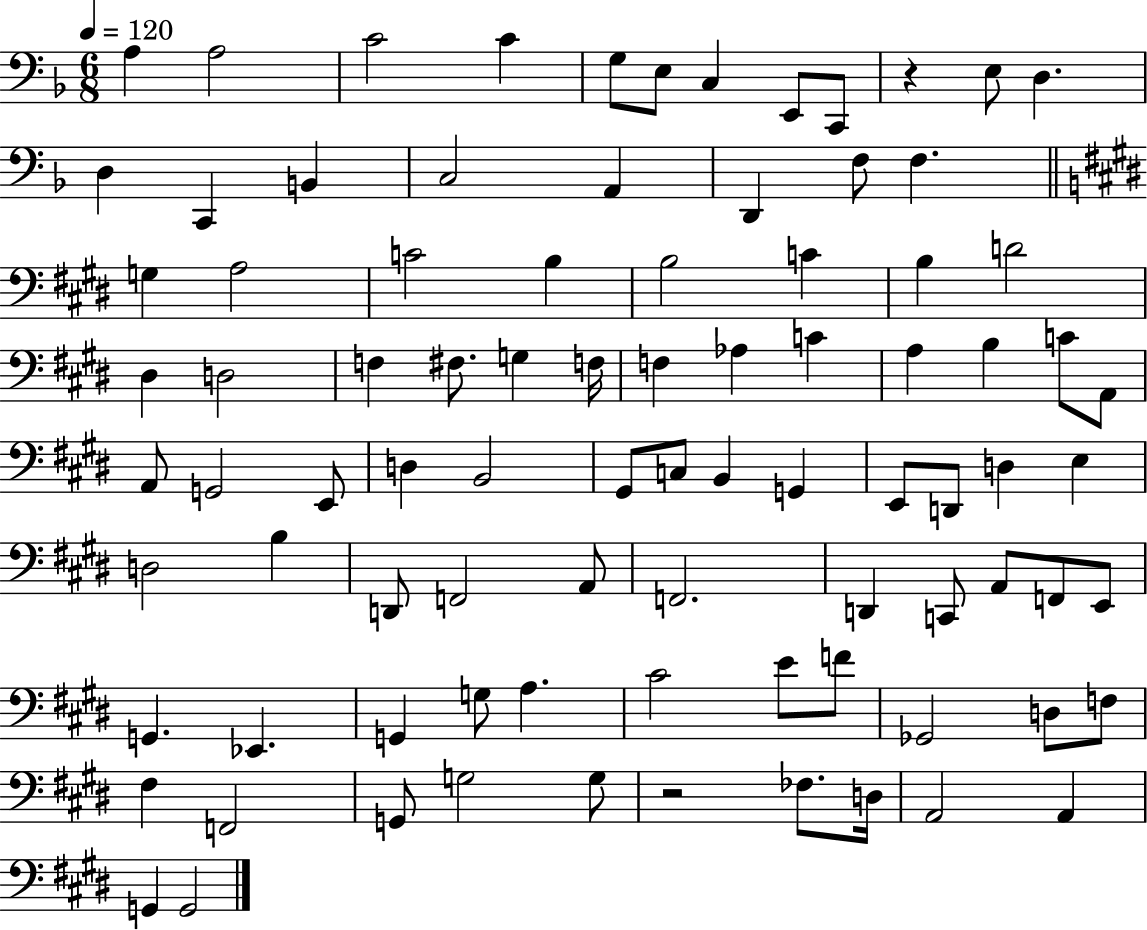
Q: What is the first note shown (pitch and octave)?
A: A3